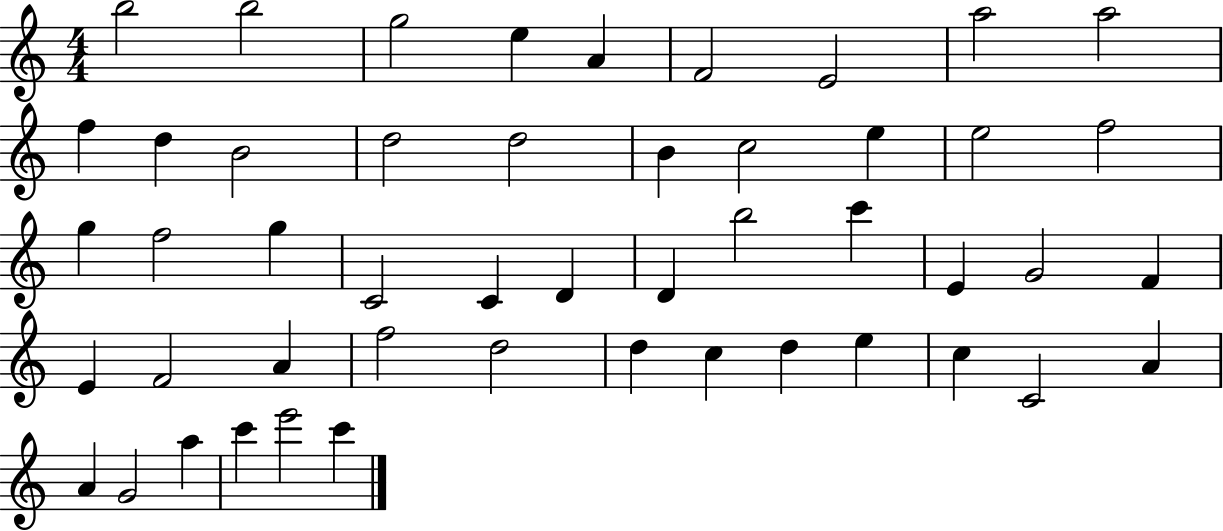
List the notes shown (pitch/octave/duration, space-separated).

B5/h B5/h G5/h E5/q A4/q F4/h E4/h A5/h A5/h F5/q D5/q B4/h D5/h D5/h B4/q C5/h E5/q E5/h F5/h G5/q F5/h G5/q C4/h C4/q D4/q D4/q B5/h C6/q E4/q G4/h F4/q E4/q F4/h A4/q F5/h D5/h D5/q C5/q D5/q E5/q C5/q C4/h A4/q A4/q G4/h A5/q C6/q E6/h C6/q